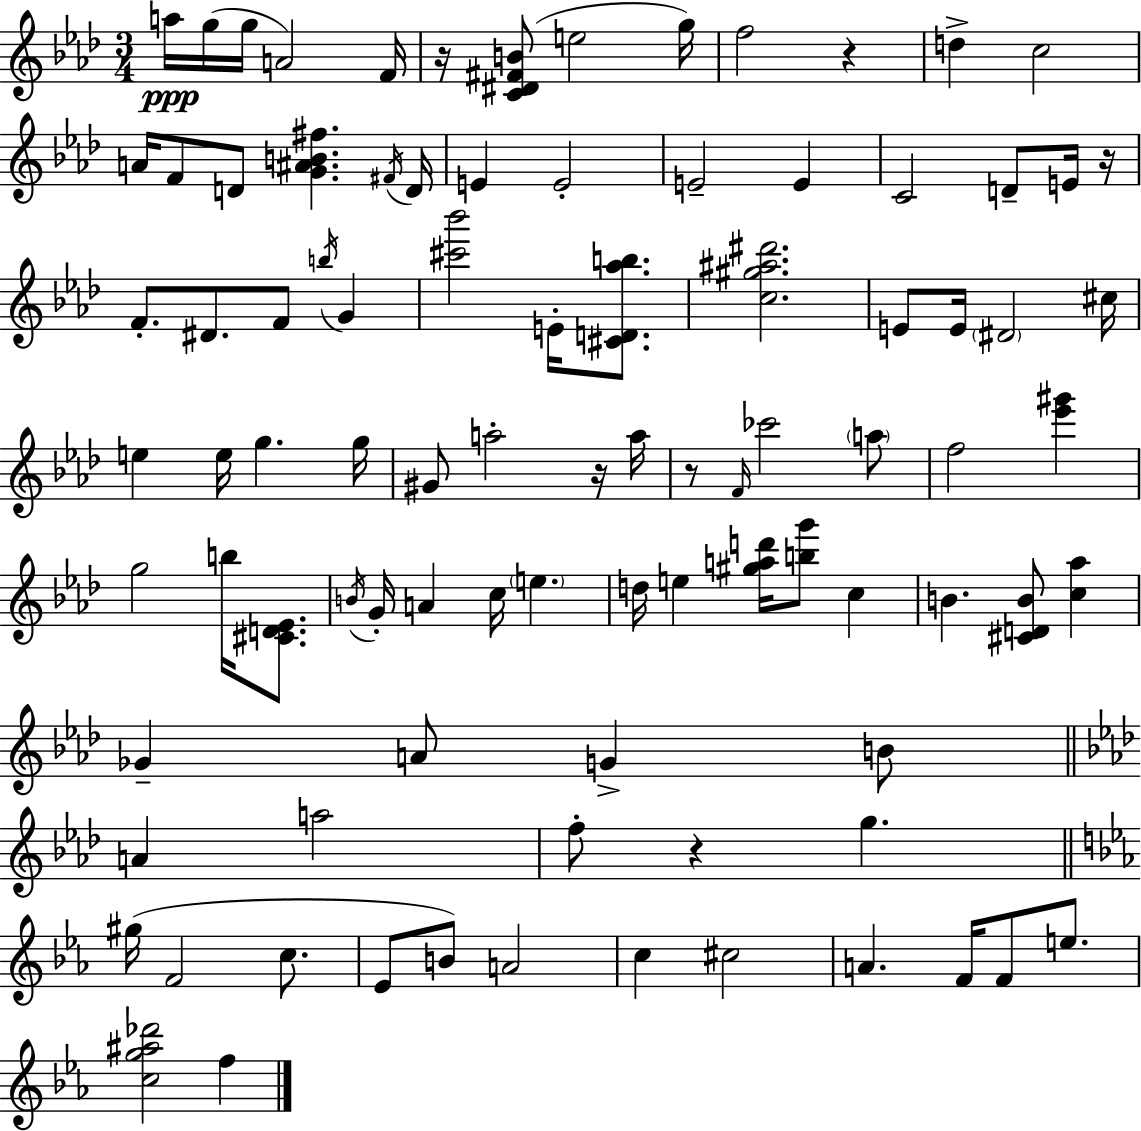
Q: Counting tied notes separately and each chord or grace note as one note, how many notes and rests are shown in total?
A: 93